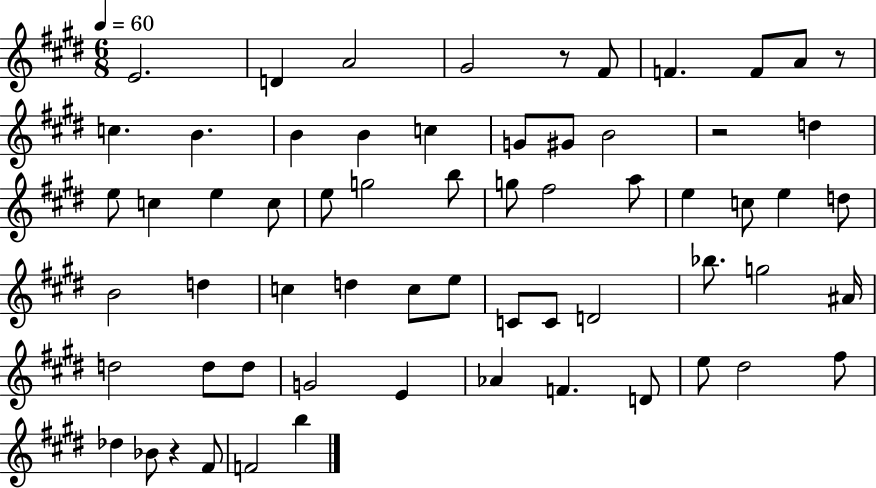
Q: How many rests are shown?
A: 4